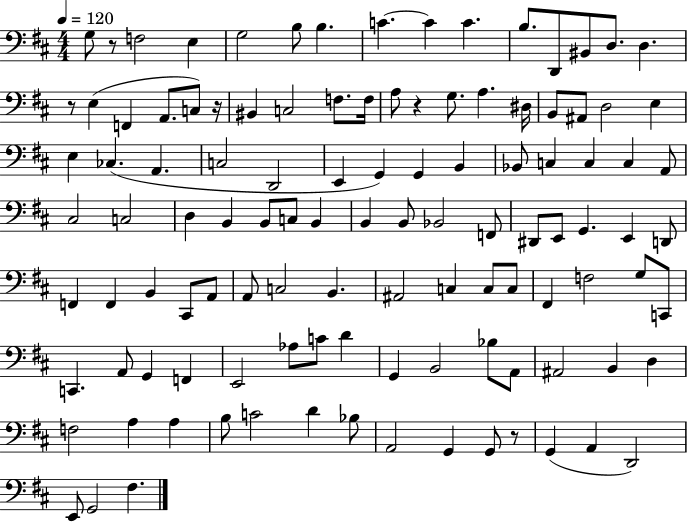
G3/e R/e F3/h E3/q G3/h B3/e B3/q. C4/q. C4/q C4/q. B3/e. D2/e B#2/e D3/e. D3/q. R/e E3/q F2/q A2/e. C3/e R/s B#2/q C3/h F3/e. F3/s A3/e R/q G3/e. A3/q. D#3/s B2/e A#2/e D3/h E3/q E3/q Cb3/q. A2/q. C3/h D2/h E2/q G2/q G2/q B2/q Bb2/e C3/q C3/q C3/q A2/e C#3/h C3/h D3/q B2/q B2/e C3/e B2/q B2/q B2/e Bb2/h F2/e D#2/e E2/e G2/q. E2/q D2/e F2/q F2/q B2/q C#2/e A2/e A2/e C3/h B2/q. A#2/h C3/q C3/e C3/e F#2/q F3/h G3/e C2/e C2/q. A2/e G2/q F2/q E2/h Ab3/e C4/e D4/q G2/q B2/h Bb3/e A2/e A#2/h B2/q D3/q F3/h A3/q A3/q B3/e C4/h D4/q Bb3/e A2/h G2/q G2/e R/e G2/q A2/q D2/h E2/e G2/h F#3/q.